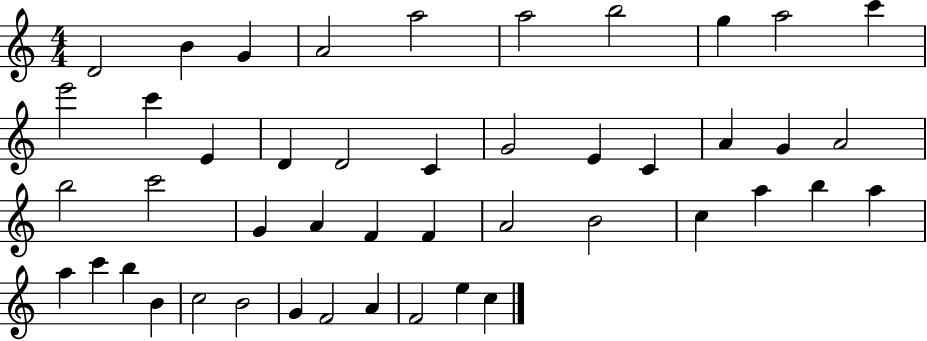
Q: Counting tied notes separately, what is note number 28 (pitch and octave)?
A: F4